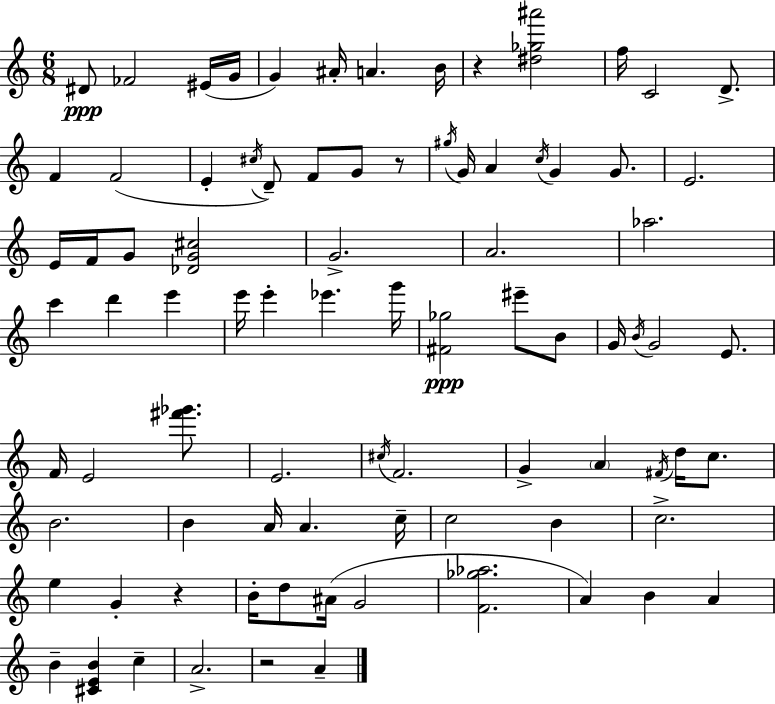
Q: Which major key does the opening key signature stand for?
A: C major